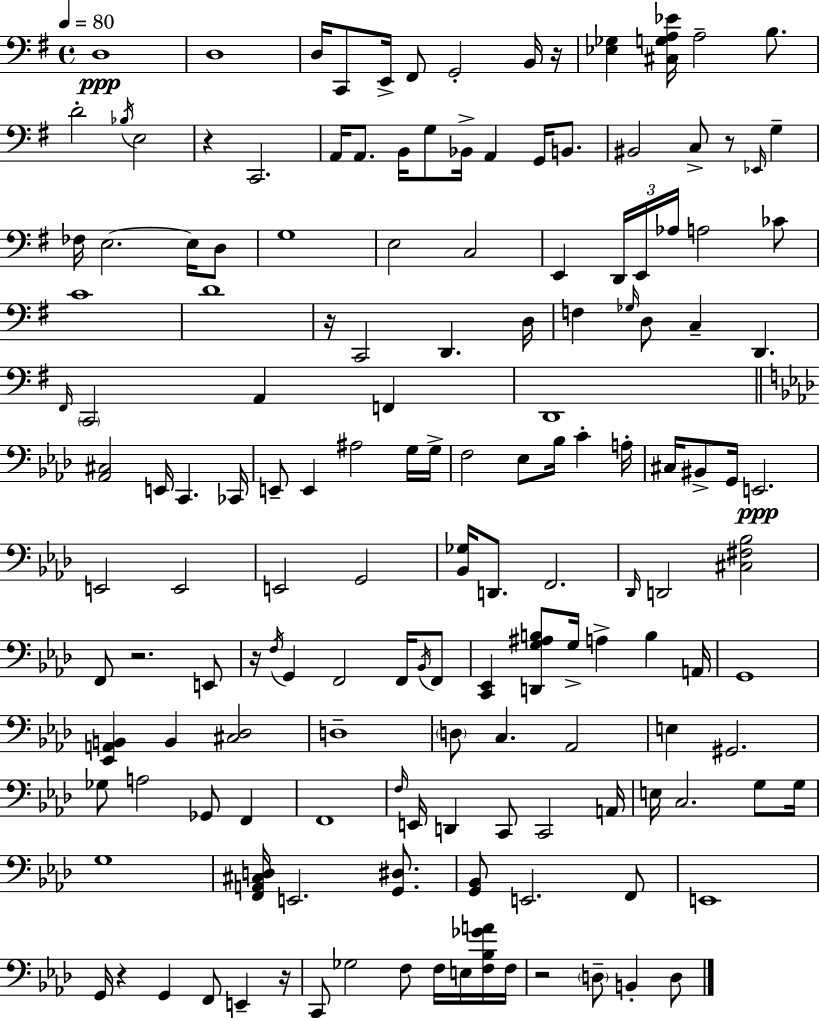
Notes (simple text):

D3/w D3/w D3/s C2/e E2/s F#2/e G2/h B2/s R/s [Eb3,Gb3]/q [C#3,G3,A3,Eb4]/s A3/h B3/e. D4/h {Bb3/s} E3/h R/q C2/h. A2/s A2/e. B2/s G3/e Bb2/s A2/q G2/s B2/e. B#2/h C3/e R/e {Eb2/s} G3/q Fb3/s E3/h. E3/s D3/e G3/w E3/h C3/h E2/q 3(D2/s E2/s Ab3/s) A3/h Cb4/e C4/w D4/w R/s C2/h D2/q. D3/s F3/q {Gb3/s} D3/e C3/q D2/q. {F#2/s} C2/h A2/q F2/q D2/w [Ab2,C#3]/h E2/s C2/q. Cb2/s E2/e E2/q A#3/h G3/s G3/s F3/h Eb3/e Bb3/s C4/q A3/s C#3/s B#2/e G2/s E2/h. E2/h E2/h E2/h G2/h [Bb2,Gb3]/s D2/e. F2/h. {Db2/s} D2/h [C#3,F#3,Bb3]/h F2/e R/h. E2/e R/s {F3/s} G2/q F2/h F2/s {Bb2/s} F2/e [C2,Eb2]/q [D2,G3,A#3,B3]/e G3/s A3/q B3/q A2/s G2/w [Eb2,A2,B2]/q B2/q [C#3,Db3]/h D3/w D3/e C3/q. Ab2/h E3/q G#2/h. Gb3/e A3/h Gb2/e F2/q F2/w {F3/s} E2/s D2/q C2/e C2/h A2/s E3/s C3/h. G3/e G3/s G3/w [F2,A2,C#3,D3]/s E2/h. [G2,D#3]/e. [G2,Bb2]/e E2/h. F2/e E2/w G2/s R/q G2/q F2/e E2/q R/s C2/e Gb3/h F3/e F3/s E3/s [F3,Bb3,Gb4,A4]/s F3/s R/h D3/e B2/q D3/e